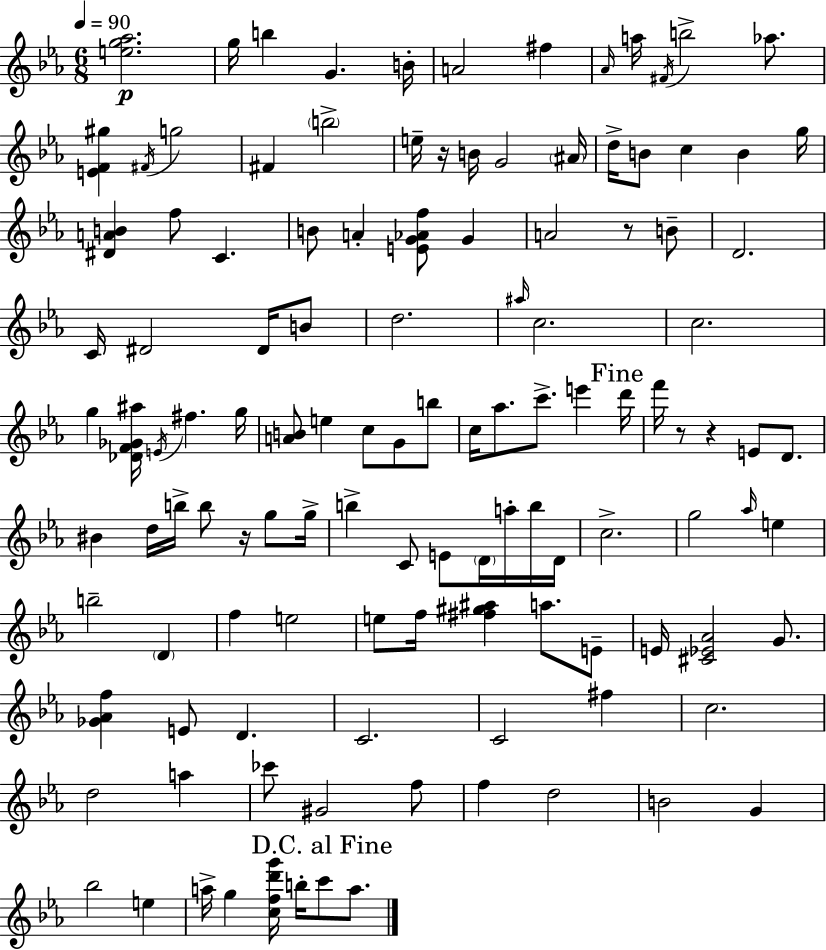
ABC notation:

X:1
T:
M:6/8
L:1/8
Q:1/4=90
K:Cm
!p![=ega]6 | g/2 =b2 G3 .=B/2 | =A4 ^f2 | {A/2} =a/2 {/^F/2} !accent!=b4 _a3/2 |
[=EF^g]2 {/^F/2} =g4 | ^F2 !accent!=b4 | !tenuto!=e/2 z/2 =B/2 G4 ^A/2 | !accent!d/2 =B c2 =B2 g/2 |
[^D=A=B]2 f C3 | =B .=A2 [=EG_Af] G2 | =A4 z !tenuto!=B | D6 |
C/2 ^D4 ^D/2 =B | d6 | {^a/2} c6 | c6 |
g2 [_DF_G^a]/2 {/=E/2} ^f3 =g/2 | [=A=B] =e2 c G =b | c/2 a3/2 !accent!c'3/2 =e'2 d'/2 "^Fine"| f'/2 z z2 =E D3/2 |
^B2 d/2 !accent!=b/2 =b z/2 g !accent!g/2 | !accent!=b2 C =E D/2 .=a/2 =b/2 D/2 | !accent!c6 | g4 {a/2} =e2 |
!tenuto!=b4 D2 | f2 =e4 | =e f/2 [^f^g^a]2 =a3/2 !tenuto!=E | =E/2 [^C_EA]4 G3/2 |
[_GAf]2 =E D3 | C6 | C4 ^f2 | c6 |
d4 =a2 | _c' ^G4 f | f2 d4 | =B4 G2 |
b4 =e2 | !accent!=a/2 g2 [cfd'g']/2 .=b/2 c' =a3/2 "^D.C. al Fine"|]